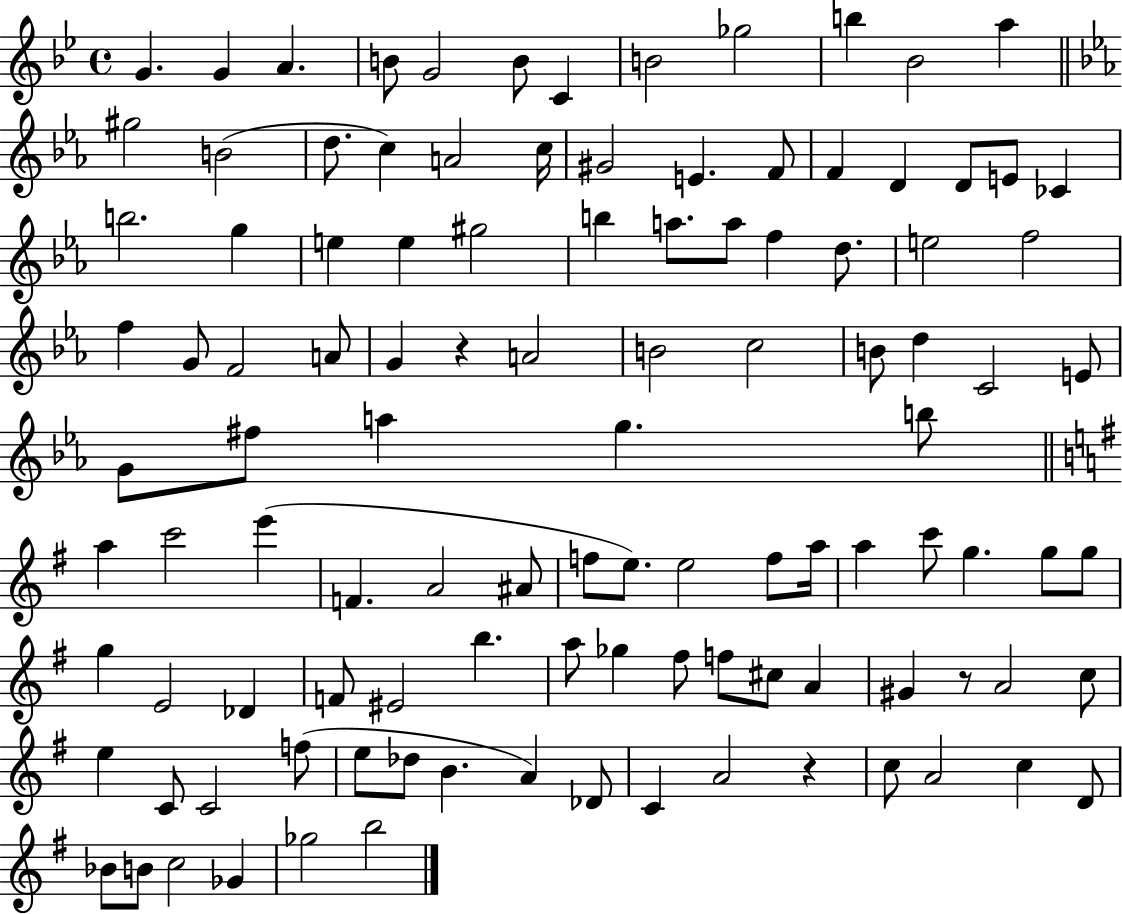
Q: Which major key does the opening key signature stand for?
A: Bb major